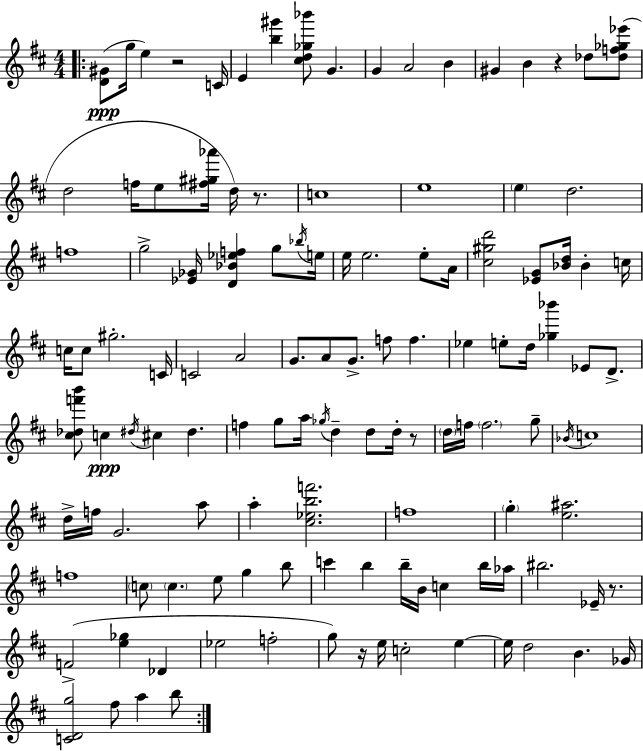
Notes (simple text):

[D4,G#4]/e G5/s E5/q R/h C4/s E4/q [B5,G#6]/q [C#5,D5,Gb5,Bb6]/e G4/q. G4/q A4/h B4/q G#4/q B4/q R/q Db5/e [Db5,F5,Gb5,Eb6]/e D5/h F5/s E5/e [F#5,G#5,Ab6]/s D5/s R/e. C5/w E5/w E5/q D5/h. F5/w G5/h [Eb4,Gb4]/s [D4,Bb4,Eb5,F5]/q G5/e {Bb5/s} E5/s E5/s E5/h. E5/e A4/s [C#5,G#5,D6]/h [Eb4,G4]/e [Bb4,D5]/s Bb4/q C5/s C5/s C5/e G#5/h. C4/s C4/h A4/h G4/e. A4/e G4/e. F5/e F5/q. Eb5/q E5/e D5/s [Gb5,Bb6]/q Eb4/e D4/e. [C#5,Db5,F6,B6]/e C5/q {D#5/s} C#5/q D#5/q. F5/q G5/e A5/s {Gb5/s} D5/q D5/e D5/s R/e D5/s F5/s F5/h. G5/e {Bb4/s} C5/w D5/s F5/s G4/h. A5/e A5/q [C#5,Eb5,B5,F6]/h. F5/w G5/q [E5,A#5]/h. F5/w C5/e C5/q. E5/e G5/q B5/e C6/q B5/q B5/s B4/s C5/q B5/s Ab5/s B#5/h. Eb4/s R/e. F4/h [E5,Gb5]/q Db4/q Eb5/h F5/h G5/e R/s E5/s C5/h E5/q E5/s D5/h B4/q. Gb4/s [C4,D4,G5]/h F#5/e A5/q B5/e